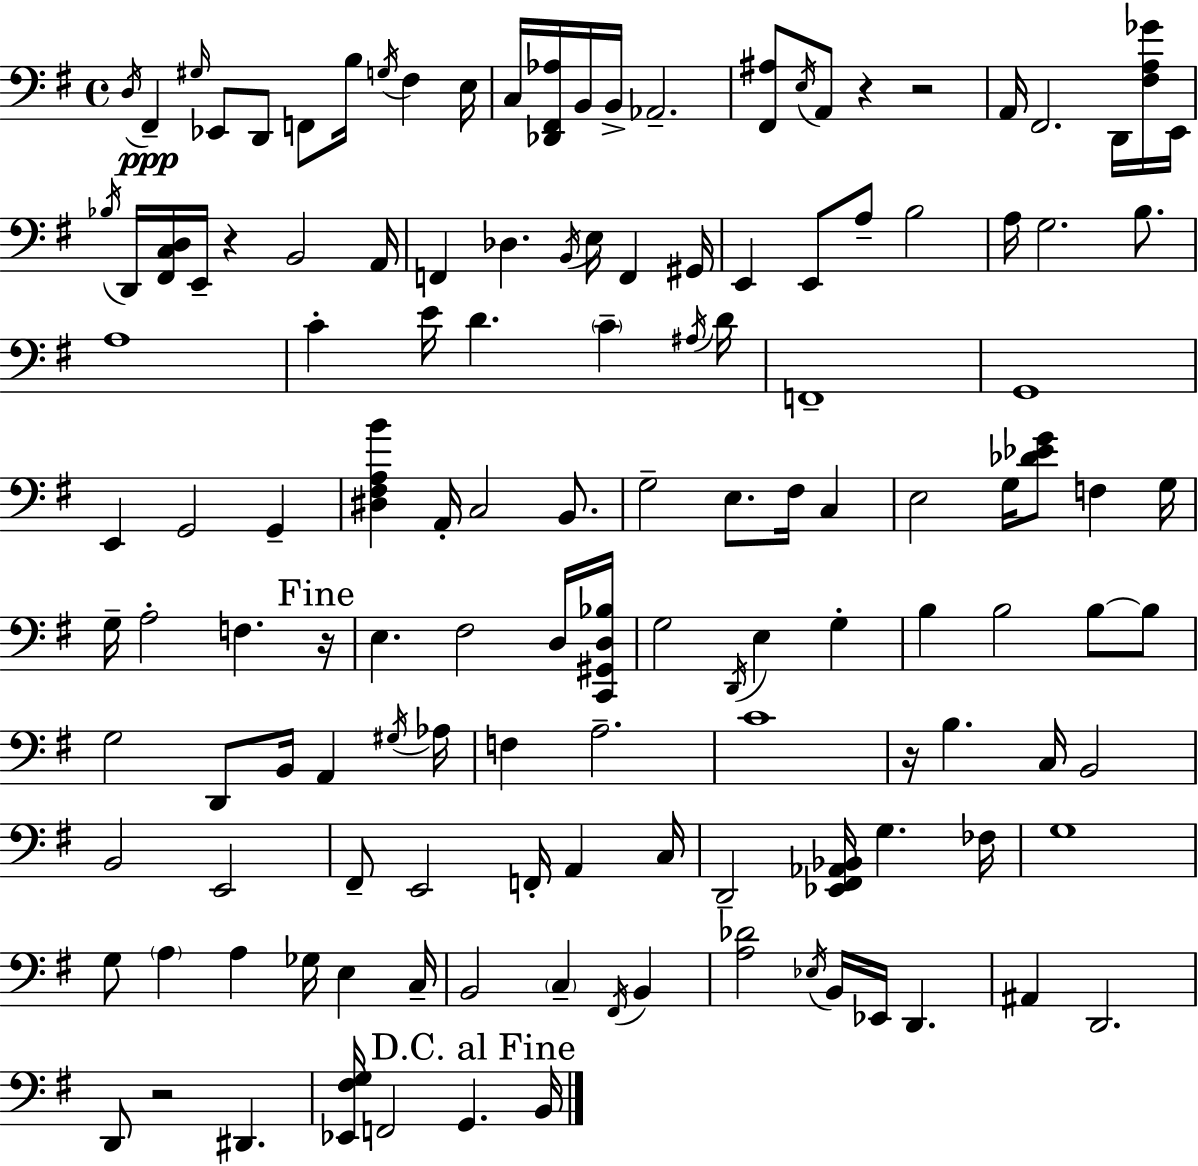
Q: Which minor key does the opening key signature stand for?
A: E minor